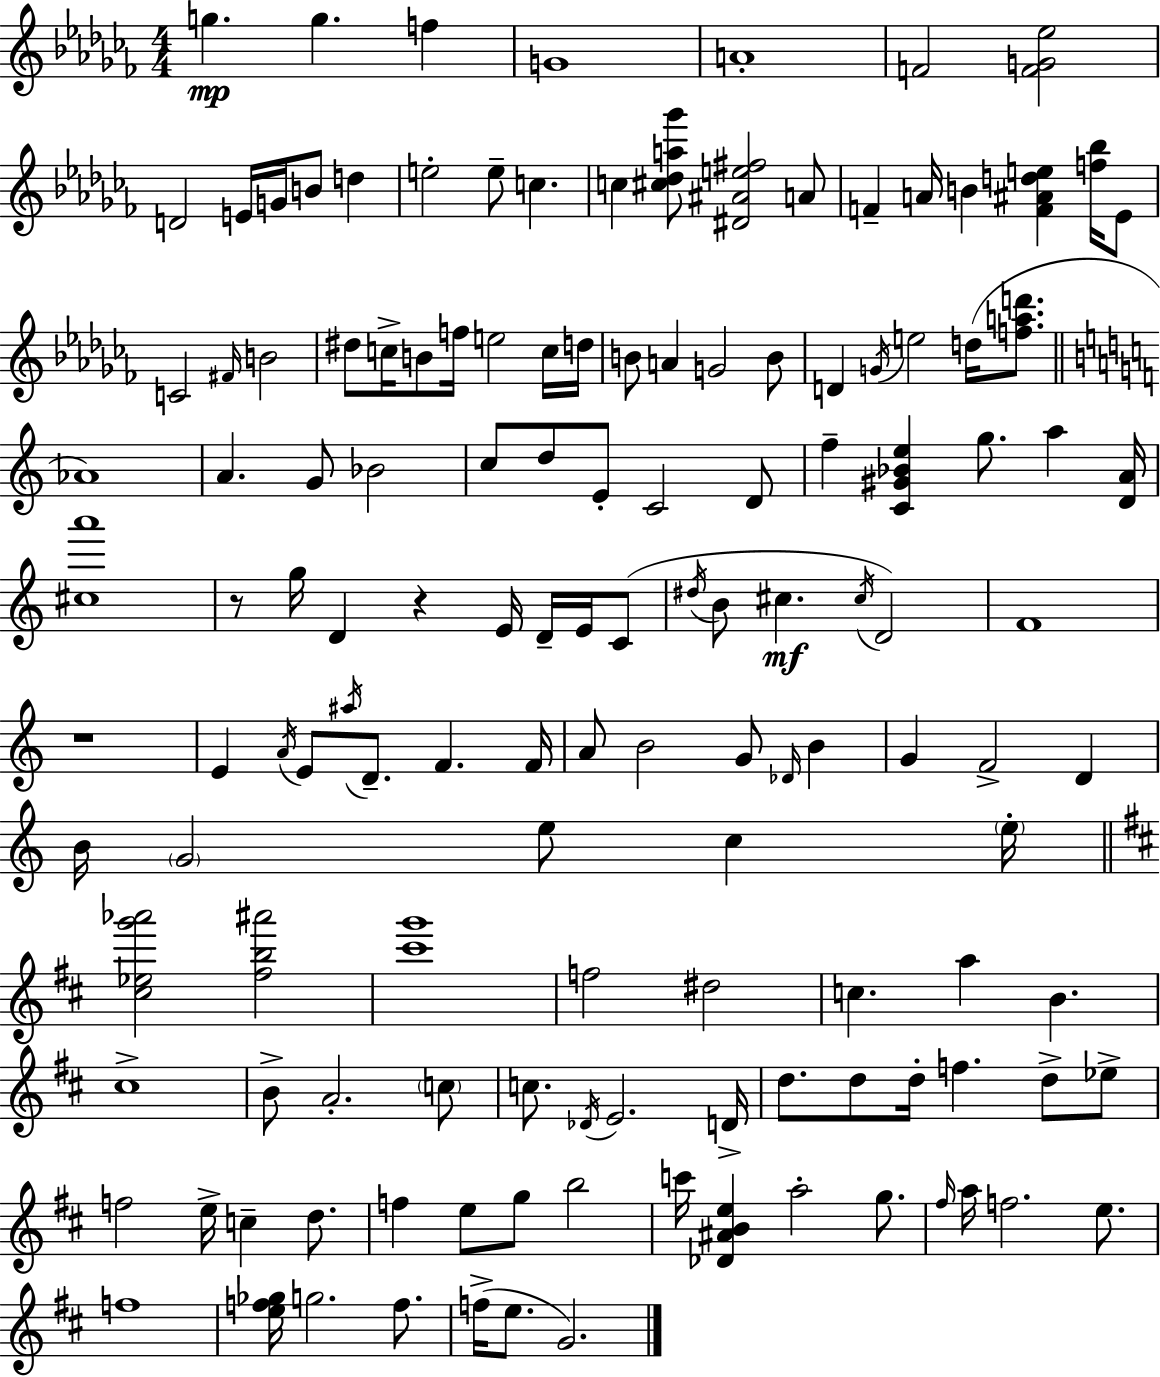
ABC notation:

X:1
T:
M:4/4
L:1/8
K:Abm
!mp!=g3 =g3 =f2 | =G8 | .=A8 | =F4 [=F=Ge]4 |
=D4 =E/2 =G/2 =B =d2 | .=e4 !tenuto!=e =c3 | =c2 [^cd=ag'] [^D^A=e^f]4 =A | !tenuto!=F2 =A/2 =B2 [=F^A=d=e]2 [=f_b]/2 _E |
=C4 {^F/2} =B4 | ^d !accent!=c/2 =B =f/2 =e4 =c/2 =d/2 | =B =A2 =G4 =B | =D2 {/=G/2} =e4 (=d/2 [=f=a=d']3/2 ||
K:C
_A8) | A3 G _B4 | c d .E C4 D | !tenuto!f2 [C^G_Be]2 =g3/2 a2 [DA]/2 |
[^ca']8 | z g/2 D2 z2 E/2 !tenuto!D/2 E/2 (C | {/^d/2} B !mf!^c3 {/^c/2} =D4) | F8 |
z8 | E2 {/A/2} E {/^a/2} !tenuto!D3/2 F3 F/2 | A B4 G {_D/2} B2 | G2 !accent!F4 D2 |
B/2 G4 e c2 .e/2 ||
K:D
[c_eg'_a']4 [fb^a']4 | [c'g']8 | =f4 ^d4 | =c3 a2 B3 |
!accent!c8 | !accent!B .A6 =c | =c3/2 {/_D/2} E6 !accent!=D/2 | d3/2 d .d/2 =f3 !accent!d !accent!_e |
=f4 !accent!e/2 !tenuto!=c2 d3/2 | =f2 e g b4 | =c'/2 [_D^ABe]2 .=a4 g3/2 | {f/2} a/2 =f6 e3/2 |
=f8 | [e=f_g]/2 =g6 =f3/2 | (!accent!=f/2 e3/2 G6) |]